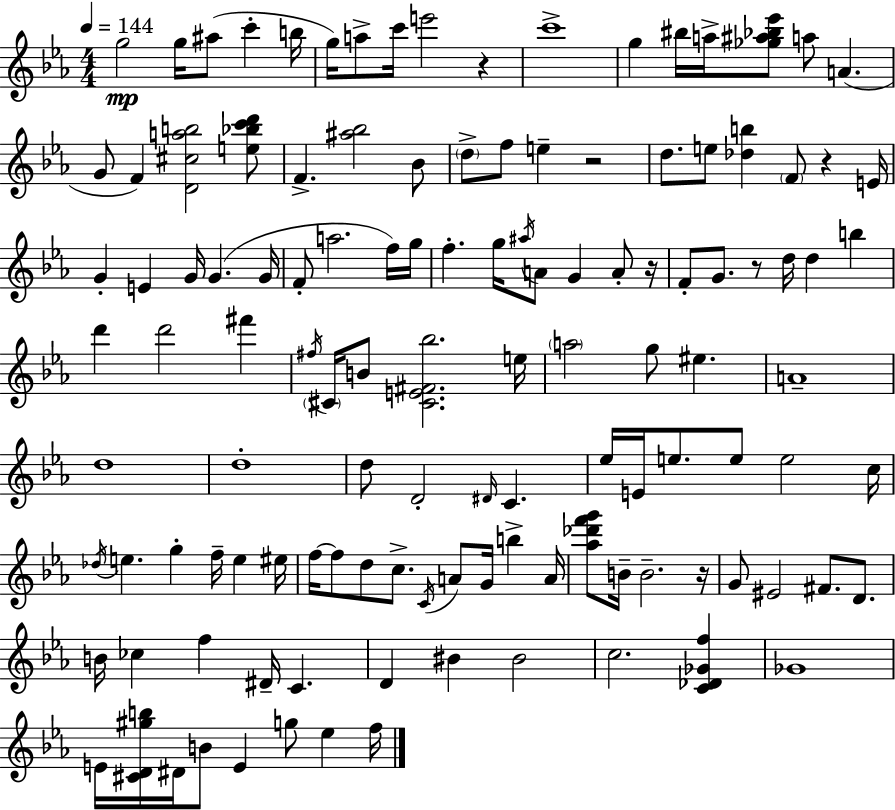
X:1
T:
M:4/4
L:1/8
Q:1/4=144
K:Eb
!mp!g4 g/2 (^a .c'2 =b/2 | g/2) !accent!=a c'/2 =e'4 z2 | !accent!c'8 | g2 ^b/2 !accent!=a/2 [_g^a_be'] =a (=A3 |
G F2) [D^c=a=b]4 [=e_b=c'd'] | !accent!F3 [^ab]4 B | !accent!d f !tenuto!=e2 z4 | d3/2 =e [_d=b]2 F z2 =E/2 |
.G2 =E2 G/2 (G3 G/2 | .F =a6 f/2) g/2 | .f3 g/2 {/^a/2} =A G2 .=A z/2 | .F G3/2 z d/2 d2 =b2 |
d'2 d'4 ^f'2 | {/^f/2} ^C/2 =B [^C=E^F_b]6 =e/2 | =a4 g ^e3 | !tenuto!=A8 |
d8 | .d8 | d .D4 {^D/2} C3 | e/2 =E/2 =e3/2 =e =e4 c/2 |
{/_d/2} =e3 .g2 !tenuto!f/2 =e2 ^e/2 | f/2- f d !accent!c3/2 {/C/2} =A G/2 !accent!=b2 =A/2 | [a_d'f'g'] !tenuto!=B/2 !tenuto!=B6 z/2 | G ^E4 ^F3/2 D3/2 |
=B/2 _c2 f2 !tenuto!^D/2 =C3 | D2 ^B2 ^B4 | c6 [C_D_Gf]2 | _G8 |
=E/2 [^CD^g=b]/2 ^D/2 =B =E2 =g _e2 f/2 |]